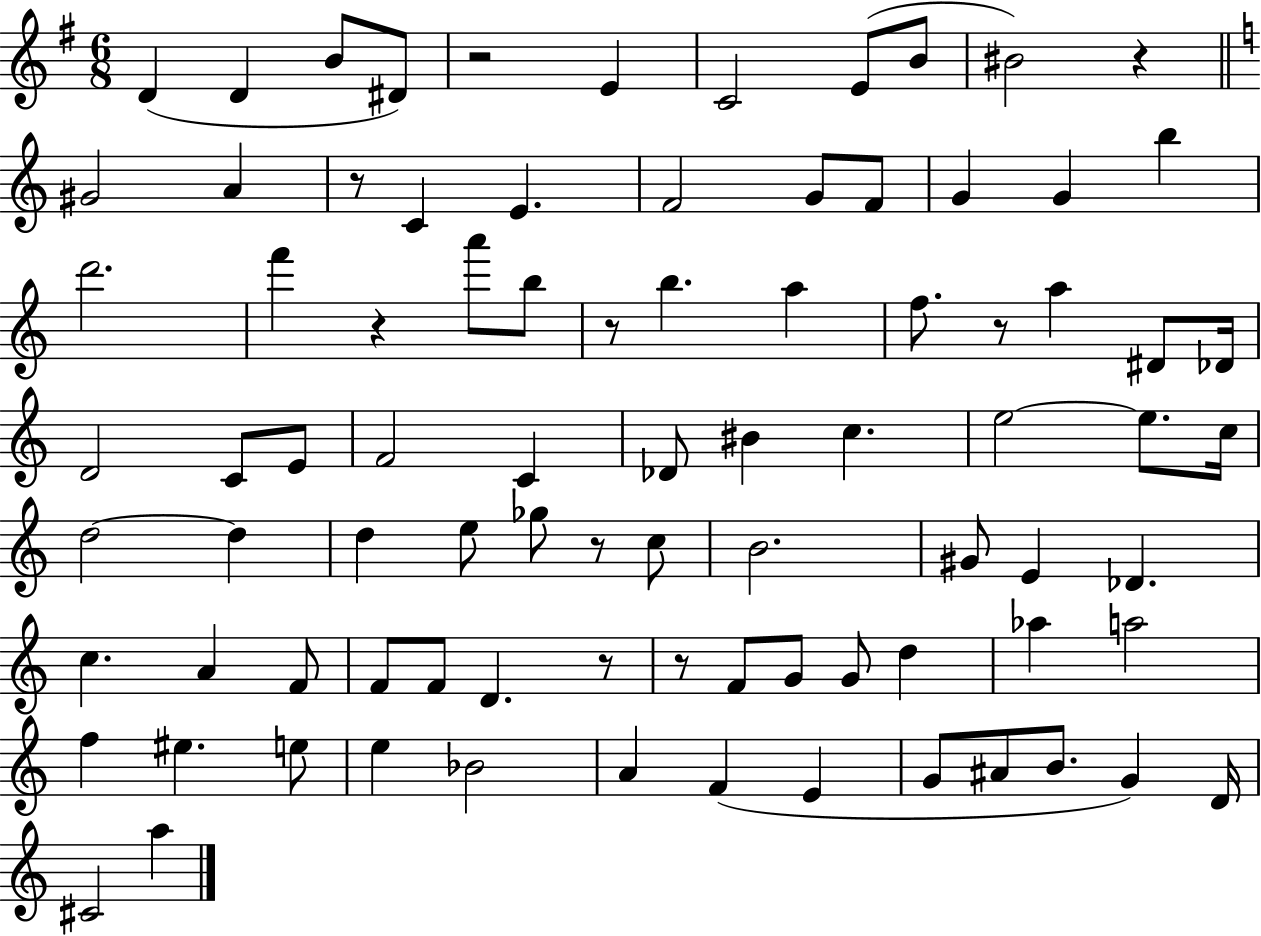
X:1
T:
M:6/8
L:1/8
K:G
(D2 D2 B ^D) | z4 E2 | C4 (E B | ^B4) z2 ||
K:C
^G4 A2 | z C2 E3 | F4 G F | G2 G2 b2 |
d'6 | f'2 z2 a' b | z b3 a2 | f3/2 z a2 ^D _D/2 |
D4 C E | F4 C2 | _D ^B2 c3 | e4- e3/2 c/2 |
d4- d2 | d2 e _g z c | B6 | ^G E2 _D3 |
c3 A2 F | F F D3 z | z F G G d2 | _a2 =a4 |
f2 ^e3 =e | e2 _B4 | A2 (F2 E2 | G ^A B3/2 G2) D/2 |
^C4 a2 |]